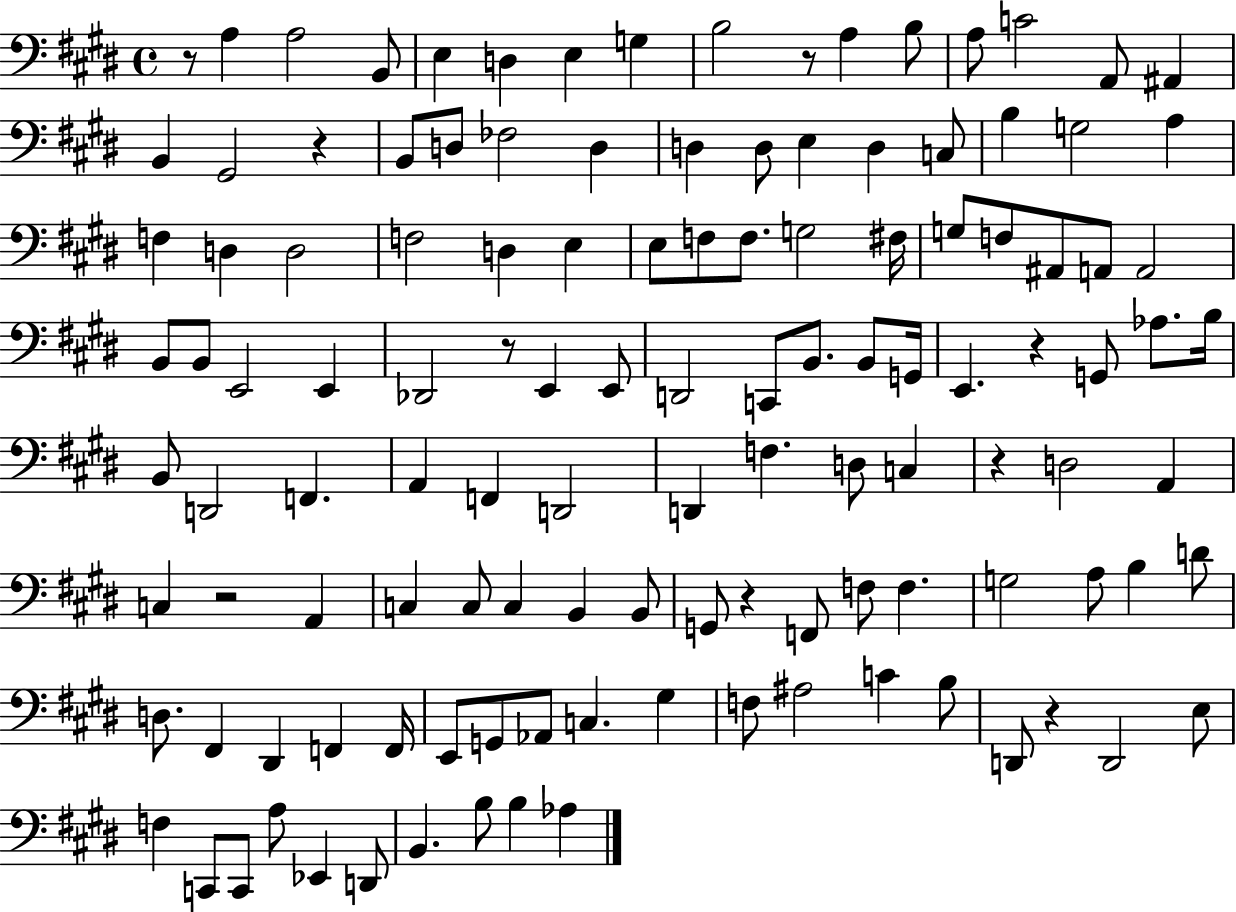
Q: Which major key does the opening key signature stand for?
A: E major